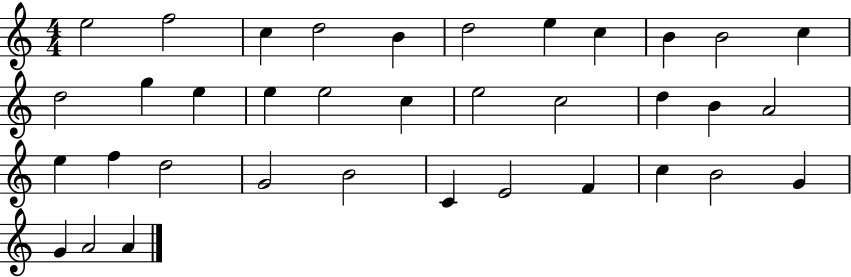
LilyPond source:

{
  \clef treble
  \numericTimeSignature
  \time 4/4
  \key c \major
  e''2 f''2 | c''4 d''2 b'4 | d''2 e''4 c''4 | b'4 b'2 c''4 | \break d''2 g''4 e''4 | e''4 e''2 c''4 | e''2 c''2 | d''4 b'4 a'2 | \break e''4 f''4 d''2 | g'2 b'2 | c'4 e'2 f'4 | c''4 b'2 g'4 | \break g'4 a'2 a'4 | \bar "|."
}